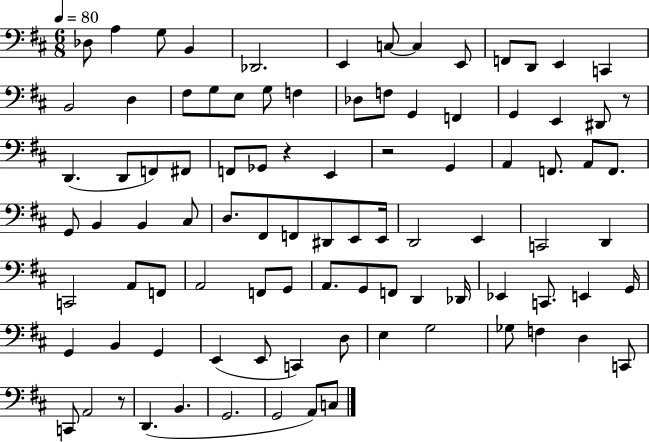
X:1
T:
M:6/8
L:1/8
Q:1/4=80
K:D clef=bass
_D, A,2 G, B,,2 | _D,,6 | E,,2 =C,- =C,2 E,, | =F,, D,, E,,2 =C,,2 |
B,,4 D,2 | F, G, E, G, =F,2 | _D, =F, G,,2 =F,,2 | G,,2 E,,2 ^D,, z |
(D,,3 D,, =F,,) ^F,, | =F,, _G,, z2 E,,2 | z4 G,,2 | A,,2 =F,,3/2 A,, =F,,3/2 |
G,, B,,2 B,,2 C, | D,3/2 F,, =F,, ^D,, E,, E,,/2 | D,,4 E,,2 | =C,,4 D,,2 |
=C,,4 A,, =F,, | A,,4 =F,, G,, | A,,3/2 G,, =F,, D,,2 _D,,/2 | _E,,2 =C,,3/2 =E,,2 G,,/2 |
G,,2 B,,2 G,,2 | (E,,2 E,, =C,,2) D, | E,2 G,4 | _G, =F,2 D,2 =C,, |
=C,, A,,4 z | (D,,3 B,,3 | G,,6 | G,,4 A,,) =C, |]